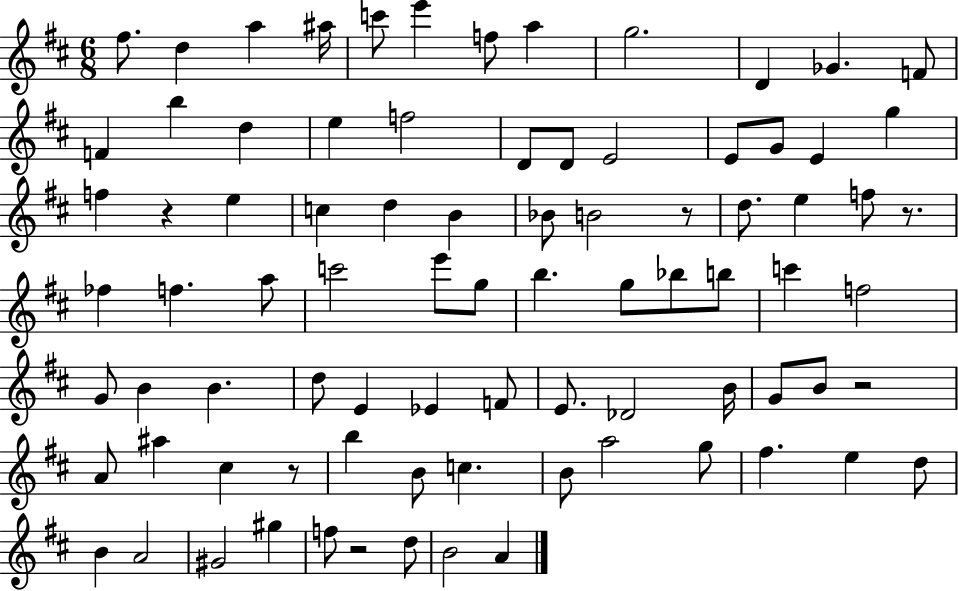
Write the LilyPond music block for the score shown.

{
  \clef treble
  \numericTimeSignature
  \time 6/8
  \key d \major
  fis''8. d''4 a''4 ais''16 | c'''8 e'''4 f''8 a''4 | g''2. | d'4 ges'4. f'8 | \break f'4 b''4 d''4 | e''4 f''2 | d'8 d'8 e'2 | e'8 g'8 e'4 g''4 | \break f''4 r4 e''4 | c''4 d''4 b'4 | bes'8 b'2 r8 | d''8. e''4 f''8 r8. | \break fes''4 f''4. a''8 | c'''2 e'''8 g''8 | b''4. g''8 bes''8 b''8 | c'''4 f''2 | \break g'8 b'4 b'4. | d''8 e'4 ees'4 f'8 | e'8. des'2 b'16 | g'8 b'8 r2 | \break a'8 ais''4 cis''4 r8 | b''4 b'8 c''4. | b'8 a''2 g''8 | fis''4. e''4 d''8 | \break b'4 a'2 | gis'2 gis''4 | f''8 r2 d''8 | b'2 a'4 | \break \bar "|."
}